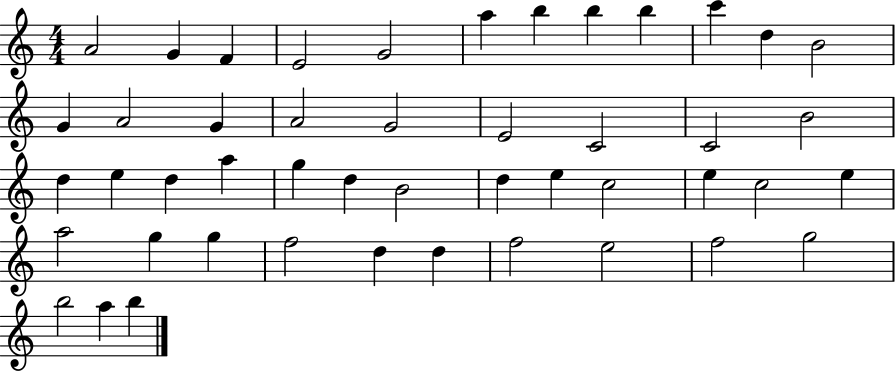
A4/h G4/q F4/q E4/h G4/h A5/q B5/q B5/q B5/q C6/q D5/q B4/h G4/q A4/h G4/q A4/h G4/h E4/h C4/h C4/h B4/h D5/q E5/q D5/q A5/q G5/q D5/q B4/h D5/q E5/q C5/h E5/q C5/h E5/q A5/h G5/q G5/q F5/h D5/q D5/q F5/h E5/h F5/h G5/h B5/h A5/q B5/q